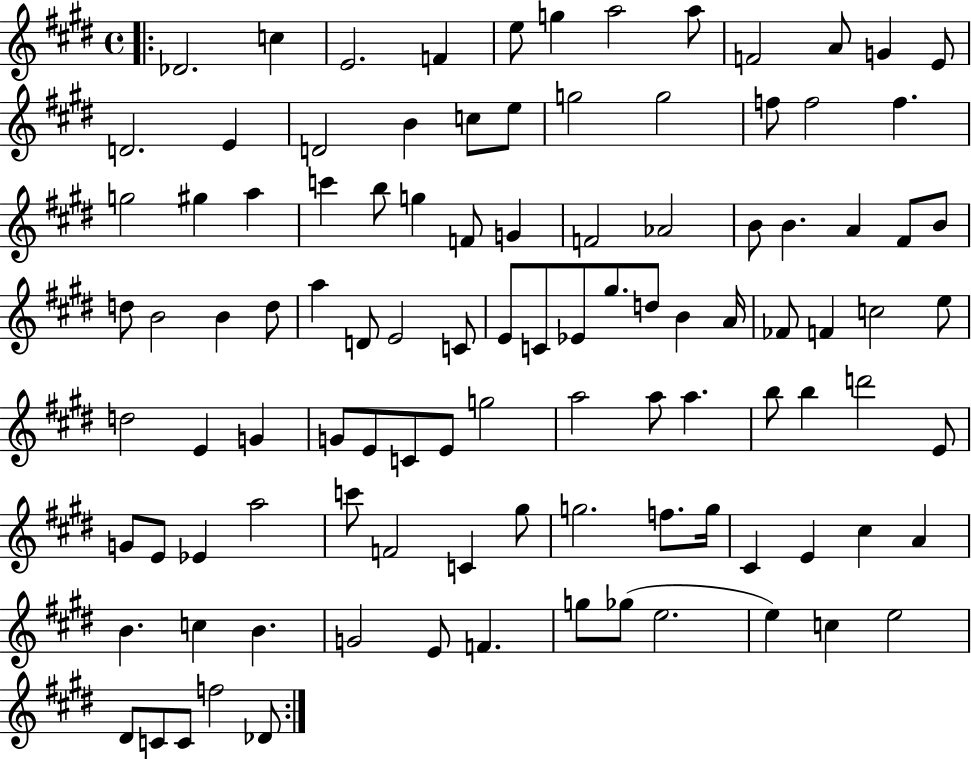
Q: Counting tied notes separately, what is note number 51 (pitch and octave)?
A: D5